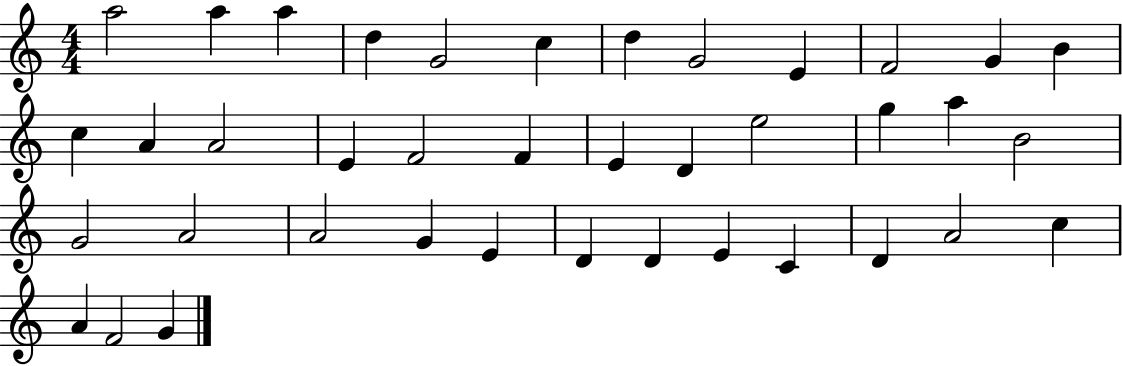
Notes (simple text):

A5/h A5/q A5/q D5/q G4/h C5/q D5/q G4/h E4/q F4/h G4/q B4/q C5/q A4/q A4/h E4/q F4/h F4/q E4/q D4/q E5/h G5/q A5/q B4/h G4/h A4/h A4/h G4/q E4/q D4/q D4/q E4/q C4/q D4/q A4/h C5/q A4/q F4/h G4/q